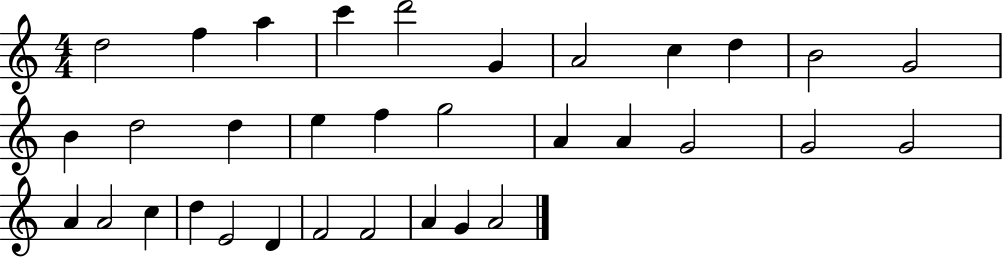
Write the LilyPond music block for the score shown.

{
  \clef treble
  \numericTimeSignature
  \time 4/4
  \key c \major
  d''2 f''4 a''4 | c'''4 d'''2 g'4 | a'2 c''4 d''4 | b'2 g'2 | \break b'4 d''2 d''4 | e''4 f''4 g''2 | a'4 a'4 g'2 | g'2 g'2 | \break a'4 a'2 c''4 | d''4 e'2 d'4 | f'2 f'2 | a'4 g'4 a'2 | \break \bar "|."
}